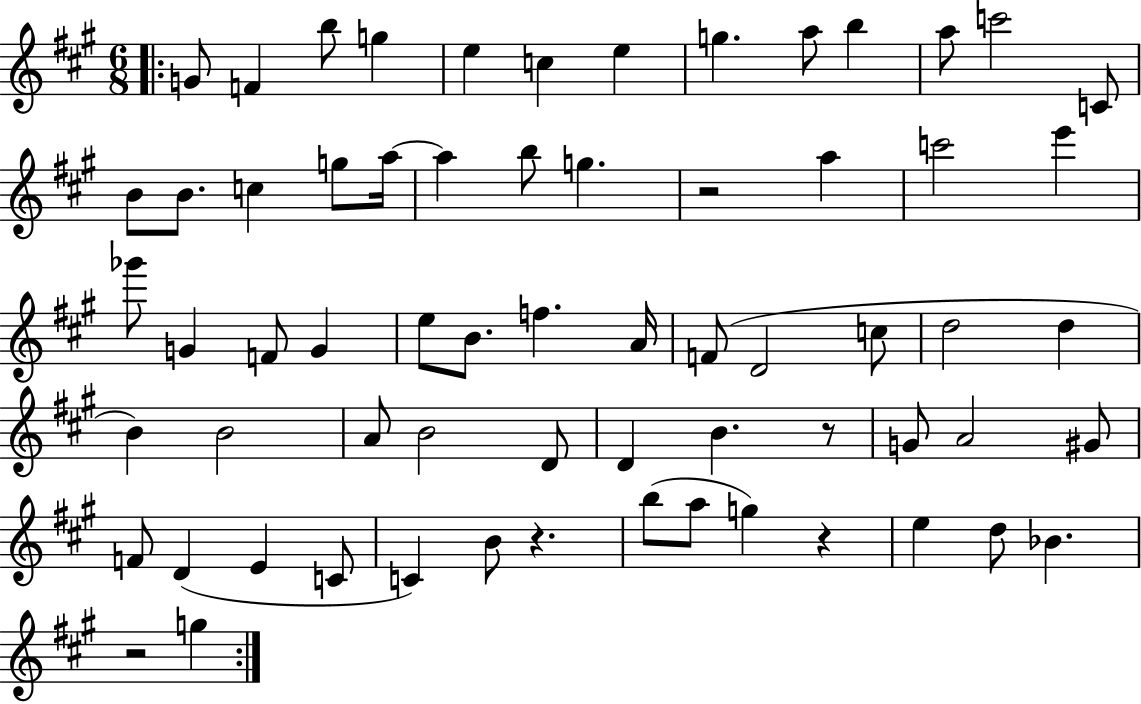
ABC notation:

X:1
T:
M:6/8
L:1/8
K:A
|: =G =F2 b =g2 | e2 =c2 e2 | =g3 a b2 | a =c'4 =C |
B B3/2 =c2 =g a/2- | a2 b =g3 | z4 a2 | =c'4 e'2 |
_g' =G2 =F =G2 | e B3/2 =f3 A/2 | (=F D4 =c | d4 d2 |
B2) B4 | A B4 D | D2 B3 z | =G A4 ^G |
=F (D2 E2 =C | =C2) B z3 | (b a =g2) z2 | e2 d _B3 |
z4 =g2 :|